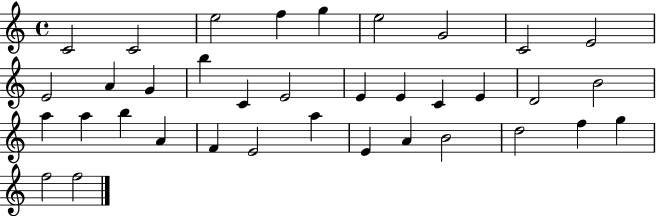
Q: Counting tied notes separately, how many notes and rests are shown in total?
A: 36